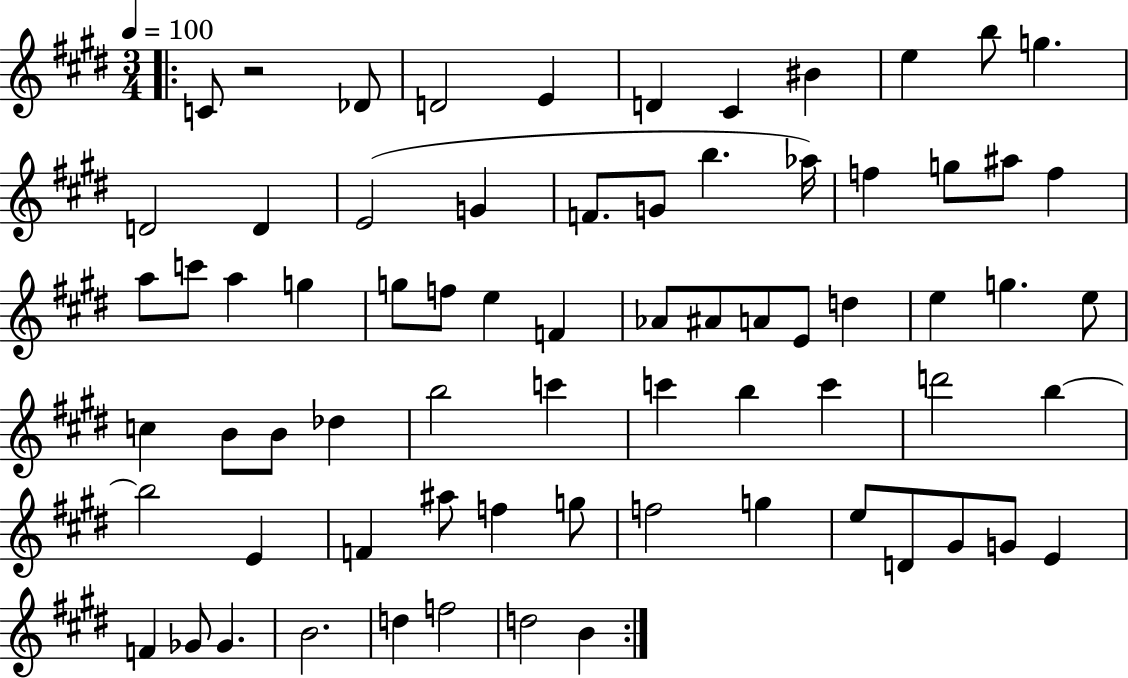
C4/e R/h Db4/e D4/h E4/q D4/q C#4/q B#4/q E5/q B5/e G5/q. D4/h D4/q E4/h G4/q F4/e. G4/e B5/q. Ab5/s F5/q G5/e A#5/e F5/q A5/e C6/e A5/q G5/q G5/e F5/e E5/q F4/q Ab4/e A#4/e A4/e E4/e D5/q E5/q G5/q. E5/e C5/q B4/e B4/e Db5/q B5/h C6/q C6/q B5/q C6/q D6/h B5/q B5/h E4/q F4/q A#5/e F5/q G5/e F5/h G5/q E5/e D4/e G#4/e G4/e E4/q F4/q Gb4/e Gb4/q. B4/h. D5/q F5/h D5/h B4/q